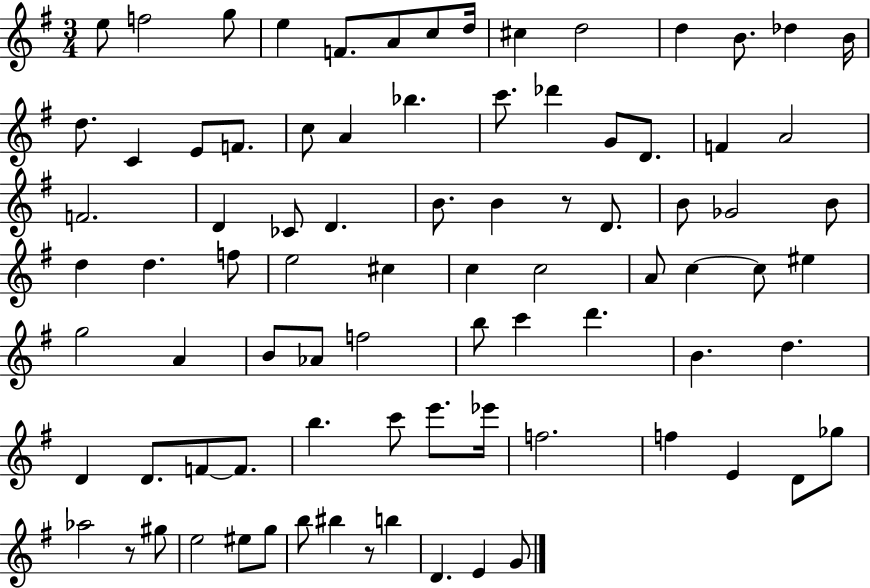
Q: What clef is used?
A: treble